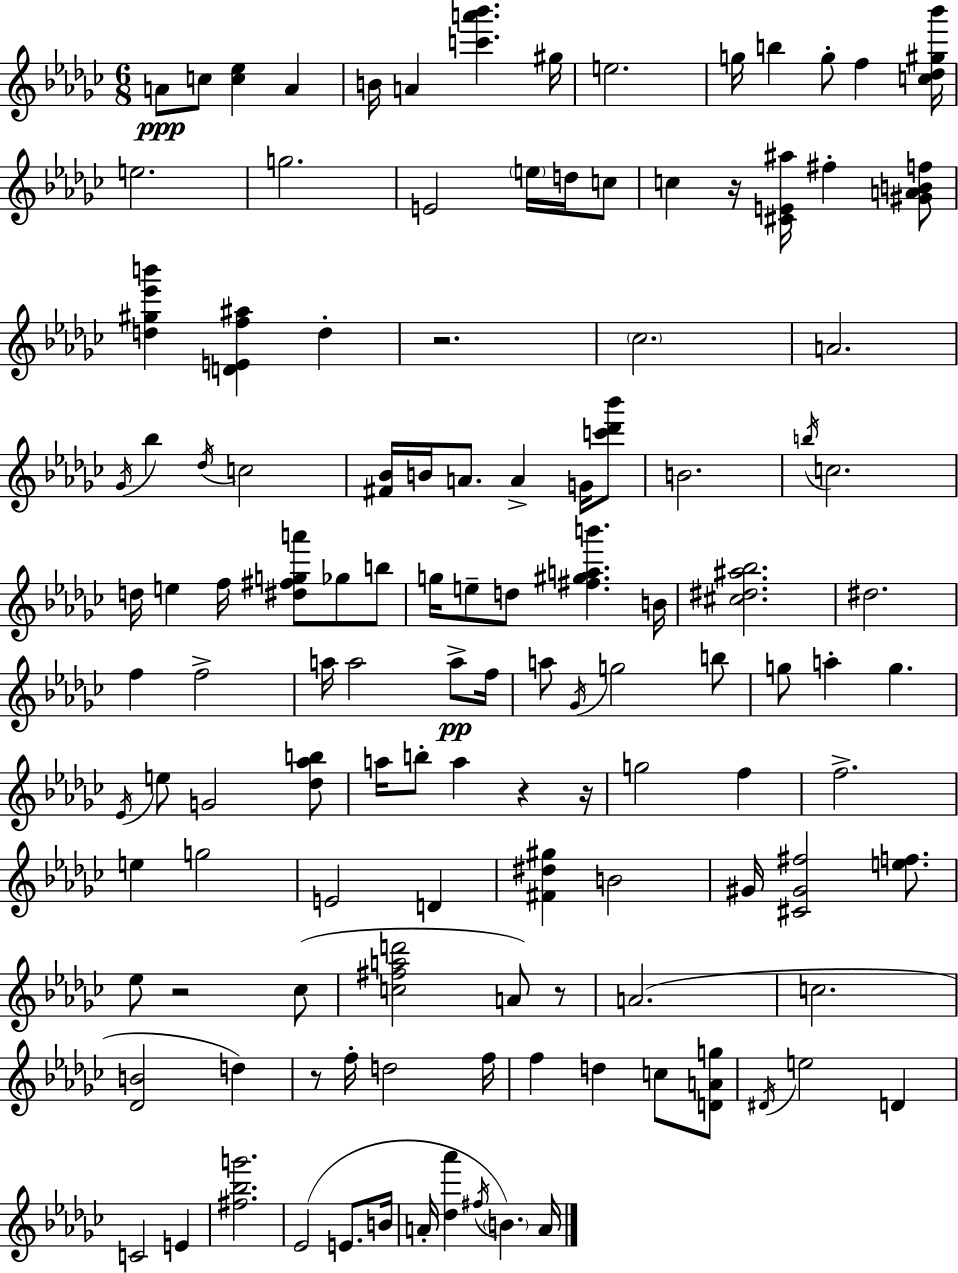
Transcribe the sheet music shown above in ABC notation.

X:1
T:
M:6/8
L:1/8
K:Ebm
!ppp!=A =c [=ce]2 =A2 | =B/2 =A2 [=c'=a'_b']3 ^g/2 | =e6 | =g/2 =b2 .=g f2 [=cd^g_b']/2 |
=e6 | =g6 | =E4 =e/2 =d/2 =c | =c2 z/2 [^C=E^a]/2 .^f2 [^G=A=B=f] |
[=d^ge'=b']2 [=D=Ef^a]2 .=d2 | z6 | c6 | =A6 |
{/G/2} b2 {/d/2} =c4 | [^FB]/2 =B/2 =A3/2 !accent!=A2 =G/2 [=c'd'_b'] | =B6 | {/=b/2} =c6 |
=d/2 =e2 f/2 [^d^f=g=a'] _g =b | =g/2 !tenuto!=e =d [^f^g=a=b']3 =B/2 | [^c^d^ab]6 | ^d6 |
f2 !accent!f4 | =a/2 =a4 !pp!!accent!=a f/2 | =a {/G/2} =g4 =b | =g .=a2 =g3 |
{/E/2} =e =G4 [da=b] | =a/2 .=b =a2 z2 z/2 | =g4 f2 | !accent!f6 |
=e2 =g4 | =E4 =D2 | [^F^d^g]2 =B4 | ^G/2 [^C^G^f]4 [=e=f]3/2 |
e z4 (c | [=c^f=a=d']4 =A) z | (=A6 | =c6 |
[D=B]4 =d2) | z .f/2 =d4 f/2 | f2 =d2 =c [=D=A=g] | {/^D/2} =e4 =D2 |
=C4 =E2 | [^fb=g']6 | (E4 =E3/2 =B/2 | .=A/2 [d_a']2 {/^f/2} =B3) =A/2 |]